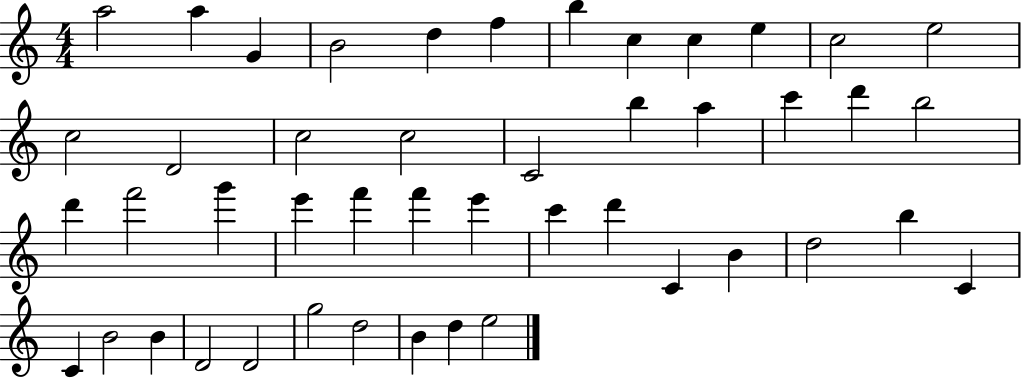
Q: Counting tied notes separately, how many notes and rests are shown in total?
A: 46